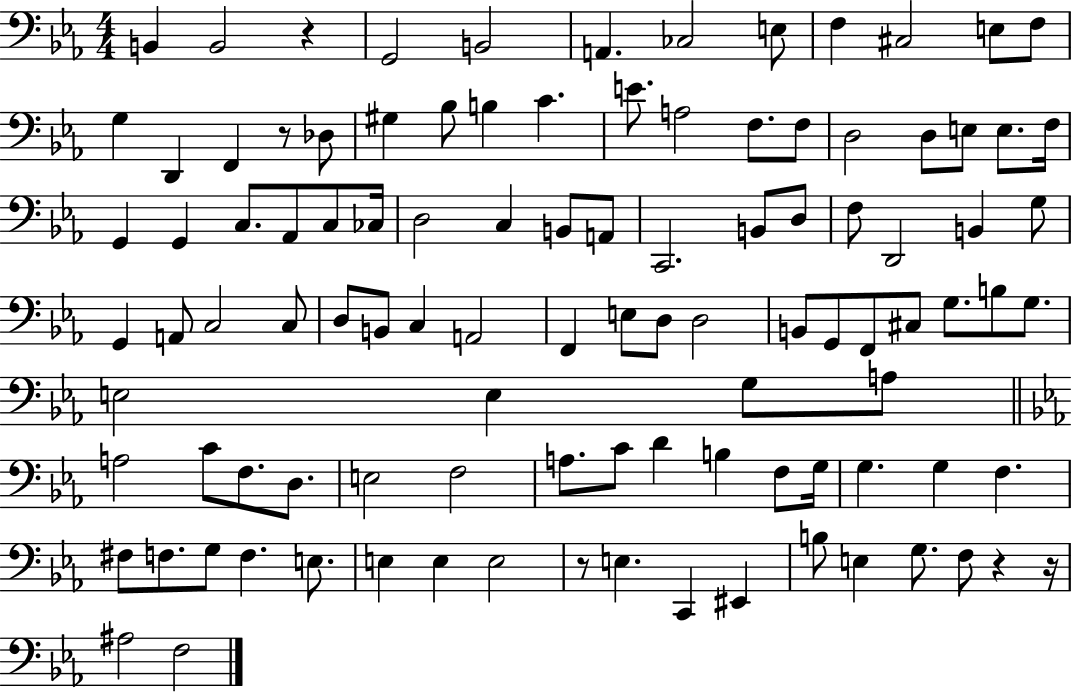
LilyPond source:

{
  \clef bass
  \numericTimeSignature
  \time 4/4
  \key ees \major
  b,4 b,2 r4 | g,2 b,2 | a,4. ces2 e8 | f4 cis2 e8 f8 | \break g4 d,4 f,4 r8 des8 | gis4 bes8 b4 c'4. | e'8. a2 f8. f8 | d2 d8 e8 e8. f16 | \break g,4 g,4 c8. aes,8 c8 ces16 | d2 c4 b,8 a,8 | c,2. b,8 d8 | f8 d,2 b,4 g8 | \break g,4 a,8 c2 c8 | d8 b,8 c4 a,2 | f,4 e8 d8 d2 | b,8 g,8 f,8 cis8 g8. b8 g8. | \break e2 e4 g8 a8 | \bar "||" \break \key ees \major a2 c'8 f8. d8. | e2 f2 | a8. c'8 d'4 b4 f8 g16 | g4. g4 f4. | \break fis8 f8. g8 f4. e8. | e4 e4 e2 | r8 e4. c,4 eis,4 | b8 e4 g8. f8 r4 r16 | \break ais2 f2 | \bar "|."
}